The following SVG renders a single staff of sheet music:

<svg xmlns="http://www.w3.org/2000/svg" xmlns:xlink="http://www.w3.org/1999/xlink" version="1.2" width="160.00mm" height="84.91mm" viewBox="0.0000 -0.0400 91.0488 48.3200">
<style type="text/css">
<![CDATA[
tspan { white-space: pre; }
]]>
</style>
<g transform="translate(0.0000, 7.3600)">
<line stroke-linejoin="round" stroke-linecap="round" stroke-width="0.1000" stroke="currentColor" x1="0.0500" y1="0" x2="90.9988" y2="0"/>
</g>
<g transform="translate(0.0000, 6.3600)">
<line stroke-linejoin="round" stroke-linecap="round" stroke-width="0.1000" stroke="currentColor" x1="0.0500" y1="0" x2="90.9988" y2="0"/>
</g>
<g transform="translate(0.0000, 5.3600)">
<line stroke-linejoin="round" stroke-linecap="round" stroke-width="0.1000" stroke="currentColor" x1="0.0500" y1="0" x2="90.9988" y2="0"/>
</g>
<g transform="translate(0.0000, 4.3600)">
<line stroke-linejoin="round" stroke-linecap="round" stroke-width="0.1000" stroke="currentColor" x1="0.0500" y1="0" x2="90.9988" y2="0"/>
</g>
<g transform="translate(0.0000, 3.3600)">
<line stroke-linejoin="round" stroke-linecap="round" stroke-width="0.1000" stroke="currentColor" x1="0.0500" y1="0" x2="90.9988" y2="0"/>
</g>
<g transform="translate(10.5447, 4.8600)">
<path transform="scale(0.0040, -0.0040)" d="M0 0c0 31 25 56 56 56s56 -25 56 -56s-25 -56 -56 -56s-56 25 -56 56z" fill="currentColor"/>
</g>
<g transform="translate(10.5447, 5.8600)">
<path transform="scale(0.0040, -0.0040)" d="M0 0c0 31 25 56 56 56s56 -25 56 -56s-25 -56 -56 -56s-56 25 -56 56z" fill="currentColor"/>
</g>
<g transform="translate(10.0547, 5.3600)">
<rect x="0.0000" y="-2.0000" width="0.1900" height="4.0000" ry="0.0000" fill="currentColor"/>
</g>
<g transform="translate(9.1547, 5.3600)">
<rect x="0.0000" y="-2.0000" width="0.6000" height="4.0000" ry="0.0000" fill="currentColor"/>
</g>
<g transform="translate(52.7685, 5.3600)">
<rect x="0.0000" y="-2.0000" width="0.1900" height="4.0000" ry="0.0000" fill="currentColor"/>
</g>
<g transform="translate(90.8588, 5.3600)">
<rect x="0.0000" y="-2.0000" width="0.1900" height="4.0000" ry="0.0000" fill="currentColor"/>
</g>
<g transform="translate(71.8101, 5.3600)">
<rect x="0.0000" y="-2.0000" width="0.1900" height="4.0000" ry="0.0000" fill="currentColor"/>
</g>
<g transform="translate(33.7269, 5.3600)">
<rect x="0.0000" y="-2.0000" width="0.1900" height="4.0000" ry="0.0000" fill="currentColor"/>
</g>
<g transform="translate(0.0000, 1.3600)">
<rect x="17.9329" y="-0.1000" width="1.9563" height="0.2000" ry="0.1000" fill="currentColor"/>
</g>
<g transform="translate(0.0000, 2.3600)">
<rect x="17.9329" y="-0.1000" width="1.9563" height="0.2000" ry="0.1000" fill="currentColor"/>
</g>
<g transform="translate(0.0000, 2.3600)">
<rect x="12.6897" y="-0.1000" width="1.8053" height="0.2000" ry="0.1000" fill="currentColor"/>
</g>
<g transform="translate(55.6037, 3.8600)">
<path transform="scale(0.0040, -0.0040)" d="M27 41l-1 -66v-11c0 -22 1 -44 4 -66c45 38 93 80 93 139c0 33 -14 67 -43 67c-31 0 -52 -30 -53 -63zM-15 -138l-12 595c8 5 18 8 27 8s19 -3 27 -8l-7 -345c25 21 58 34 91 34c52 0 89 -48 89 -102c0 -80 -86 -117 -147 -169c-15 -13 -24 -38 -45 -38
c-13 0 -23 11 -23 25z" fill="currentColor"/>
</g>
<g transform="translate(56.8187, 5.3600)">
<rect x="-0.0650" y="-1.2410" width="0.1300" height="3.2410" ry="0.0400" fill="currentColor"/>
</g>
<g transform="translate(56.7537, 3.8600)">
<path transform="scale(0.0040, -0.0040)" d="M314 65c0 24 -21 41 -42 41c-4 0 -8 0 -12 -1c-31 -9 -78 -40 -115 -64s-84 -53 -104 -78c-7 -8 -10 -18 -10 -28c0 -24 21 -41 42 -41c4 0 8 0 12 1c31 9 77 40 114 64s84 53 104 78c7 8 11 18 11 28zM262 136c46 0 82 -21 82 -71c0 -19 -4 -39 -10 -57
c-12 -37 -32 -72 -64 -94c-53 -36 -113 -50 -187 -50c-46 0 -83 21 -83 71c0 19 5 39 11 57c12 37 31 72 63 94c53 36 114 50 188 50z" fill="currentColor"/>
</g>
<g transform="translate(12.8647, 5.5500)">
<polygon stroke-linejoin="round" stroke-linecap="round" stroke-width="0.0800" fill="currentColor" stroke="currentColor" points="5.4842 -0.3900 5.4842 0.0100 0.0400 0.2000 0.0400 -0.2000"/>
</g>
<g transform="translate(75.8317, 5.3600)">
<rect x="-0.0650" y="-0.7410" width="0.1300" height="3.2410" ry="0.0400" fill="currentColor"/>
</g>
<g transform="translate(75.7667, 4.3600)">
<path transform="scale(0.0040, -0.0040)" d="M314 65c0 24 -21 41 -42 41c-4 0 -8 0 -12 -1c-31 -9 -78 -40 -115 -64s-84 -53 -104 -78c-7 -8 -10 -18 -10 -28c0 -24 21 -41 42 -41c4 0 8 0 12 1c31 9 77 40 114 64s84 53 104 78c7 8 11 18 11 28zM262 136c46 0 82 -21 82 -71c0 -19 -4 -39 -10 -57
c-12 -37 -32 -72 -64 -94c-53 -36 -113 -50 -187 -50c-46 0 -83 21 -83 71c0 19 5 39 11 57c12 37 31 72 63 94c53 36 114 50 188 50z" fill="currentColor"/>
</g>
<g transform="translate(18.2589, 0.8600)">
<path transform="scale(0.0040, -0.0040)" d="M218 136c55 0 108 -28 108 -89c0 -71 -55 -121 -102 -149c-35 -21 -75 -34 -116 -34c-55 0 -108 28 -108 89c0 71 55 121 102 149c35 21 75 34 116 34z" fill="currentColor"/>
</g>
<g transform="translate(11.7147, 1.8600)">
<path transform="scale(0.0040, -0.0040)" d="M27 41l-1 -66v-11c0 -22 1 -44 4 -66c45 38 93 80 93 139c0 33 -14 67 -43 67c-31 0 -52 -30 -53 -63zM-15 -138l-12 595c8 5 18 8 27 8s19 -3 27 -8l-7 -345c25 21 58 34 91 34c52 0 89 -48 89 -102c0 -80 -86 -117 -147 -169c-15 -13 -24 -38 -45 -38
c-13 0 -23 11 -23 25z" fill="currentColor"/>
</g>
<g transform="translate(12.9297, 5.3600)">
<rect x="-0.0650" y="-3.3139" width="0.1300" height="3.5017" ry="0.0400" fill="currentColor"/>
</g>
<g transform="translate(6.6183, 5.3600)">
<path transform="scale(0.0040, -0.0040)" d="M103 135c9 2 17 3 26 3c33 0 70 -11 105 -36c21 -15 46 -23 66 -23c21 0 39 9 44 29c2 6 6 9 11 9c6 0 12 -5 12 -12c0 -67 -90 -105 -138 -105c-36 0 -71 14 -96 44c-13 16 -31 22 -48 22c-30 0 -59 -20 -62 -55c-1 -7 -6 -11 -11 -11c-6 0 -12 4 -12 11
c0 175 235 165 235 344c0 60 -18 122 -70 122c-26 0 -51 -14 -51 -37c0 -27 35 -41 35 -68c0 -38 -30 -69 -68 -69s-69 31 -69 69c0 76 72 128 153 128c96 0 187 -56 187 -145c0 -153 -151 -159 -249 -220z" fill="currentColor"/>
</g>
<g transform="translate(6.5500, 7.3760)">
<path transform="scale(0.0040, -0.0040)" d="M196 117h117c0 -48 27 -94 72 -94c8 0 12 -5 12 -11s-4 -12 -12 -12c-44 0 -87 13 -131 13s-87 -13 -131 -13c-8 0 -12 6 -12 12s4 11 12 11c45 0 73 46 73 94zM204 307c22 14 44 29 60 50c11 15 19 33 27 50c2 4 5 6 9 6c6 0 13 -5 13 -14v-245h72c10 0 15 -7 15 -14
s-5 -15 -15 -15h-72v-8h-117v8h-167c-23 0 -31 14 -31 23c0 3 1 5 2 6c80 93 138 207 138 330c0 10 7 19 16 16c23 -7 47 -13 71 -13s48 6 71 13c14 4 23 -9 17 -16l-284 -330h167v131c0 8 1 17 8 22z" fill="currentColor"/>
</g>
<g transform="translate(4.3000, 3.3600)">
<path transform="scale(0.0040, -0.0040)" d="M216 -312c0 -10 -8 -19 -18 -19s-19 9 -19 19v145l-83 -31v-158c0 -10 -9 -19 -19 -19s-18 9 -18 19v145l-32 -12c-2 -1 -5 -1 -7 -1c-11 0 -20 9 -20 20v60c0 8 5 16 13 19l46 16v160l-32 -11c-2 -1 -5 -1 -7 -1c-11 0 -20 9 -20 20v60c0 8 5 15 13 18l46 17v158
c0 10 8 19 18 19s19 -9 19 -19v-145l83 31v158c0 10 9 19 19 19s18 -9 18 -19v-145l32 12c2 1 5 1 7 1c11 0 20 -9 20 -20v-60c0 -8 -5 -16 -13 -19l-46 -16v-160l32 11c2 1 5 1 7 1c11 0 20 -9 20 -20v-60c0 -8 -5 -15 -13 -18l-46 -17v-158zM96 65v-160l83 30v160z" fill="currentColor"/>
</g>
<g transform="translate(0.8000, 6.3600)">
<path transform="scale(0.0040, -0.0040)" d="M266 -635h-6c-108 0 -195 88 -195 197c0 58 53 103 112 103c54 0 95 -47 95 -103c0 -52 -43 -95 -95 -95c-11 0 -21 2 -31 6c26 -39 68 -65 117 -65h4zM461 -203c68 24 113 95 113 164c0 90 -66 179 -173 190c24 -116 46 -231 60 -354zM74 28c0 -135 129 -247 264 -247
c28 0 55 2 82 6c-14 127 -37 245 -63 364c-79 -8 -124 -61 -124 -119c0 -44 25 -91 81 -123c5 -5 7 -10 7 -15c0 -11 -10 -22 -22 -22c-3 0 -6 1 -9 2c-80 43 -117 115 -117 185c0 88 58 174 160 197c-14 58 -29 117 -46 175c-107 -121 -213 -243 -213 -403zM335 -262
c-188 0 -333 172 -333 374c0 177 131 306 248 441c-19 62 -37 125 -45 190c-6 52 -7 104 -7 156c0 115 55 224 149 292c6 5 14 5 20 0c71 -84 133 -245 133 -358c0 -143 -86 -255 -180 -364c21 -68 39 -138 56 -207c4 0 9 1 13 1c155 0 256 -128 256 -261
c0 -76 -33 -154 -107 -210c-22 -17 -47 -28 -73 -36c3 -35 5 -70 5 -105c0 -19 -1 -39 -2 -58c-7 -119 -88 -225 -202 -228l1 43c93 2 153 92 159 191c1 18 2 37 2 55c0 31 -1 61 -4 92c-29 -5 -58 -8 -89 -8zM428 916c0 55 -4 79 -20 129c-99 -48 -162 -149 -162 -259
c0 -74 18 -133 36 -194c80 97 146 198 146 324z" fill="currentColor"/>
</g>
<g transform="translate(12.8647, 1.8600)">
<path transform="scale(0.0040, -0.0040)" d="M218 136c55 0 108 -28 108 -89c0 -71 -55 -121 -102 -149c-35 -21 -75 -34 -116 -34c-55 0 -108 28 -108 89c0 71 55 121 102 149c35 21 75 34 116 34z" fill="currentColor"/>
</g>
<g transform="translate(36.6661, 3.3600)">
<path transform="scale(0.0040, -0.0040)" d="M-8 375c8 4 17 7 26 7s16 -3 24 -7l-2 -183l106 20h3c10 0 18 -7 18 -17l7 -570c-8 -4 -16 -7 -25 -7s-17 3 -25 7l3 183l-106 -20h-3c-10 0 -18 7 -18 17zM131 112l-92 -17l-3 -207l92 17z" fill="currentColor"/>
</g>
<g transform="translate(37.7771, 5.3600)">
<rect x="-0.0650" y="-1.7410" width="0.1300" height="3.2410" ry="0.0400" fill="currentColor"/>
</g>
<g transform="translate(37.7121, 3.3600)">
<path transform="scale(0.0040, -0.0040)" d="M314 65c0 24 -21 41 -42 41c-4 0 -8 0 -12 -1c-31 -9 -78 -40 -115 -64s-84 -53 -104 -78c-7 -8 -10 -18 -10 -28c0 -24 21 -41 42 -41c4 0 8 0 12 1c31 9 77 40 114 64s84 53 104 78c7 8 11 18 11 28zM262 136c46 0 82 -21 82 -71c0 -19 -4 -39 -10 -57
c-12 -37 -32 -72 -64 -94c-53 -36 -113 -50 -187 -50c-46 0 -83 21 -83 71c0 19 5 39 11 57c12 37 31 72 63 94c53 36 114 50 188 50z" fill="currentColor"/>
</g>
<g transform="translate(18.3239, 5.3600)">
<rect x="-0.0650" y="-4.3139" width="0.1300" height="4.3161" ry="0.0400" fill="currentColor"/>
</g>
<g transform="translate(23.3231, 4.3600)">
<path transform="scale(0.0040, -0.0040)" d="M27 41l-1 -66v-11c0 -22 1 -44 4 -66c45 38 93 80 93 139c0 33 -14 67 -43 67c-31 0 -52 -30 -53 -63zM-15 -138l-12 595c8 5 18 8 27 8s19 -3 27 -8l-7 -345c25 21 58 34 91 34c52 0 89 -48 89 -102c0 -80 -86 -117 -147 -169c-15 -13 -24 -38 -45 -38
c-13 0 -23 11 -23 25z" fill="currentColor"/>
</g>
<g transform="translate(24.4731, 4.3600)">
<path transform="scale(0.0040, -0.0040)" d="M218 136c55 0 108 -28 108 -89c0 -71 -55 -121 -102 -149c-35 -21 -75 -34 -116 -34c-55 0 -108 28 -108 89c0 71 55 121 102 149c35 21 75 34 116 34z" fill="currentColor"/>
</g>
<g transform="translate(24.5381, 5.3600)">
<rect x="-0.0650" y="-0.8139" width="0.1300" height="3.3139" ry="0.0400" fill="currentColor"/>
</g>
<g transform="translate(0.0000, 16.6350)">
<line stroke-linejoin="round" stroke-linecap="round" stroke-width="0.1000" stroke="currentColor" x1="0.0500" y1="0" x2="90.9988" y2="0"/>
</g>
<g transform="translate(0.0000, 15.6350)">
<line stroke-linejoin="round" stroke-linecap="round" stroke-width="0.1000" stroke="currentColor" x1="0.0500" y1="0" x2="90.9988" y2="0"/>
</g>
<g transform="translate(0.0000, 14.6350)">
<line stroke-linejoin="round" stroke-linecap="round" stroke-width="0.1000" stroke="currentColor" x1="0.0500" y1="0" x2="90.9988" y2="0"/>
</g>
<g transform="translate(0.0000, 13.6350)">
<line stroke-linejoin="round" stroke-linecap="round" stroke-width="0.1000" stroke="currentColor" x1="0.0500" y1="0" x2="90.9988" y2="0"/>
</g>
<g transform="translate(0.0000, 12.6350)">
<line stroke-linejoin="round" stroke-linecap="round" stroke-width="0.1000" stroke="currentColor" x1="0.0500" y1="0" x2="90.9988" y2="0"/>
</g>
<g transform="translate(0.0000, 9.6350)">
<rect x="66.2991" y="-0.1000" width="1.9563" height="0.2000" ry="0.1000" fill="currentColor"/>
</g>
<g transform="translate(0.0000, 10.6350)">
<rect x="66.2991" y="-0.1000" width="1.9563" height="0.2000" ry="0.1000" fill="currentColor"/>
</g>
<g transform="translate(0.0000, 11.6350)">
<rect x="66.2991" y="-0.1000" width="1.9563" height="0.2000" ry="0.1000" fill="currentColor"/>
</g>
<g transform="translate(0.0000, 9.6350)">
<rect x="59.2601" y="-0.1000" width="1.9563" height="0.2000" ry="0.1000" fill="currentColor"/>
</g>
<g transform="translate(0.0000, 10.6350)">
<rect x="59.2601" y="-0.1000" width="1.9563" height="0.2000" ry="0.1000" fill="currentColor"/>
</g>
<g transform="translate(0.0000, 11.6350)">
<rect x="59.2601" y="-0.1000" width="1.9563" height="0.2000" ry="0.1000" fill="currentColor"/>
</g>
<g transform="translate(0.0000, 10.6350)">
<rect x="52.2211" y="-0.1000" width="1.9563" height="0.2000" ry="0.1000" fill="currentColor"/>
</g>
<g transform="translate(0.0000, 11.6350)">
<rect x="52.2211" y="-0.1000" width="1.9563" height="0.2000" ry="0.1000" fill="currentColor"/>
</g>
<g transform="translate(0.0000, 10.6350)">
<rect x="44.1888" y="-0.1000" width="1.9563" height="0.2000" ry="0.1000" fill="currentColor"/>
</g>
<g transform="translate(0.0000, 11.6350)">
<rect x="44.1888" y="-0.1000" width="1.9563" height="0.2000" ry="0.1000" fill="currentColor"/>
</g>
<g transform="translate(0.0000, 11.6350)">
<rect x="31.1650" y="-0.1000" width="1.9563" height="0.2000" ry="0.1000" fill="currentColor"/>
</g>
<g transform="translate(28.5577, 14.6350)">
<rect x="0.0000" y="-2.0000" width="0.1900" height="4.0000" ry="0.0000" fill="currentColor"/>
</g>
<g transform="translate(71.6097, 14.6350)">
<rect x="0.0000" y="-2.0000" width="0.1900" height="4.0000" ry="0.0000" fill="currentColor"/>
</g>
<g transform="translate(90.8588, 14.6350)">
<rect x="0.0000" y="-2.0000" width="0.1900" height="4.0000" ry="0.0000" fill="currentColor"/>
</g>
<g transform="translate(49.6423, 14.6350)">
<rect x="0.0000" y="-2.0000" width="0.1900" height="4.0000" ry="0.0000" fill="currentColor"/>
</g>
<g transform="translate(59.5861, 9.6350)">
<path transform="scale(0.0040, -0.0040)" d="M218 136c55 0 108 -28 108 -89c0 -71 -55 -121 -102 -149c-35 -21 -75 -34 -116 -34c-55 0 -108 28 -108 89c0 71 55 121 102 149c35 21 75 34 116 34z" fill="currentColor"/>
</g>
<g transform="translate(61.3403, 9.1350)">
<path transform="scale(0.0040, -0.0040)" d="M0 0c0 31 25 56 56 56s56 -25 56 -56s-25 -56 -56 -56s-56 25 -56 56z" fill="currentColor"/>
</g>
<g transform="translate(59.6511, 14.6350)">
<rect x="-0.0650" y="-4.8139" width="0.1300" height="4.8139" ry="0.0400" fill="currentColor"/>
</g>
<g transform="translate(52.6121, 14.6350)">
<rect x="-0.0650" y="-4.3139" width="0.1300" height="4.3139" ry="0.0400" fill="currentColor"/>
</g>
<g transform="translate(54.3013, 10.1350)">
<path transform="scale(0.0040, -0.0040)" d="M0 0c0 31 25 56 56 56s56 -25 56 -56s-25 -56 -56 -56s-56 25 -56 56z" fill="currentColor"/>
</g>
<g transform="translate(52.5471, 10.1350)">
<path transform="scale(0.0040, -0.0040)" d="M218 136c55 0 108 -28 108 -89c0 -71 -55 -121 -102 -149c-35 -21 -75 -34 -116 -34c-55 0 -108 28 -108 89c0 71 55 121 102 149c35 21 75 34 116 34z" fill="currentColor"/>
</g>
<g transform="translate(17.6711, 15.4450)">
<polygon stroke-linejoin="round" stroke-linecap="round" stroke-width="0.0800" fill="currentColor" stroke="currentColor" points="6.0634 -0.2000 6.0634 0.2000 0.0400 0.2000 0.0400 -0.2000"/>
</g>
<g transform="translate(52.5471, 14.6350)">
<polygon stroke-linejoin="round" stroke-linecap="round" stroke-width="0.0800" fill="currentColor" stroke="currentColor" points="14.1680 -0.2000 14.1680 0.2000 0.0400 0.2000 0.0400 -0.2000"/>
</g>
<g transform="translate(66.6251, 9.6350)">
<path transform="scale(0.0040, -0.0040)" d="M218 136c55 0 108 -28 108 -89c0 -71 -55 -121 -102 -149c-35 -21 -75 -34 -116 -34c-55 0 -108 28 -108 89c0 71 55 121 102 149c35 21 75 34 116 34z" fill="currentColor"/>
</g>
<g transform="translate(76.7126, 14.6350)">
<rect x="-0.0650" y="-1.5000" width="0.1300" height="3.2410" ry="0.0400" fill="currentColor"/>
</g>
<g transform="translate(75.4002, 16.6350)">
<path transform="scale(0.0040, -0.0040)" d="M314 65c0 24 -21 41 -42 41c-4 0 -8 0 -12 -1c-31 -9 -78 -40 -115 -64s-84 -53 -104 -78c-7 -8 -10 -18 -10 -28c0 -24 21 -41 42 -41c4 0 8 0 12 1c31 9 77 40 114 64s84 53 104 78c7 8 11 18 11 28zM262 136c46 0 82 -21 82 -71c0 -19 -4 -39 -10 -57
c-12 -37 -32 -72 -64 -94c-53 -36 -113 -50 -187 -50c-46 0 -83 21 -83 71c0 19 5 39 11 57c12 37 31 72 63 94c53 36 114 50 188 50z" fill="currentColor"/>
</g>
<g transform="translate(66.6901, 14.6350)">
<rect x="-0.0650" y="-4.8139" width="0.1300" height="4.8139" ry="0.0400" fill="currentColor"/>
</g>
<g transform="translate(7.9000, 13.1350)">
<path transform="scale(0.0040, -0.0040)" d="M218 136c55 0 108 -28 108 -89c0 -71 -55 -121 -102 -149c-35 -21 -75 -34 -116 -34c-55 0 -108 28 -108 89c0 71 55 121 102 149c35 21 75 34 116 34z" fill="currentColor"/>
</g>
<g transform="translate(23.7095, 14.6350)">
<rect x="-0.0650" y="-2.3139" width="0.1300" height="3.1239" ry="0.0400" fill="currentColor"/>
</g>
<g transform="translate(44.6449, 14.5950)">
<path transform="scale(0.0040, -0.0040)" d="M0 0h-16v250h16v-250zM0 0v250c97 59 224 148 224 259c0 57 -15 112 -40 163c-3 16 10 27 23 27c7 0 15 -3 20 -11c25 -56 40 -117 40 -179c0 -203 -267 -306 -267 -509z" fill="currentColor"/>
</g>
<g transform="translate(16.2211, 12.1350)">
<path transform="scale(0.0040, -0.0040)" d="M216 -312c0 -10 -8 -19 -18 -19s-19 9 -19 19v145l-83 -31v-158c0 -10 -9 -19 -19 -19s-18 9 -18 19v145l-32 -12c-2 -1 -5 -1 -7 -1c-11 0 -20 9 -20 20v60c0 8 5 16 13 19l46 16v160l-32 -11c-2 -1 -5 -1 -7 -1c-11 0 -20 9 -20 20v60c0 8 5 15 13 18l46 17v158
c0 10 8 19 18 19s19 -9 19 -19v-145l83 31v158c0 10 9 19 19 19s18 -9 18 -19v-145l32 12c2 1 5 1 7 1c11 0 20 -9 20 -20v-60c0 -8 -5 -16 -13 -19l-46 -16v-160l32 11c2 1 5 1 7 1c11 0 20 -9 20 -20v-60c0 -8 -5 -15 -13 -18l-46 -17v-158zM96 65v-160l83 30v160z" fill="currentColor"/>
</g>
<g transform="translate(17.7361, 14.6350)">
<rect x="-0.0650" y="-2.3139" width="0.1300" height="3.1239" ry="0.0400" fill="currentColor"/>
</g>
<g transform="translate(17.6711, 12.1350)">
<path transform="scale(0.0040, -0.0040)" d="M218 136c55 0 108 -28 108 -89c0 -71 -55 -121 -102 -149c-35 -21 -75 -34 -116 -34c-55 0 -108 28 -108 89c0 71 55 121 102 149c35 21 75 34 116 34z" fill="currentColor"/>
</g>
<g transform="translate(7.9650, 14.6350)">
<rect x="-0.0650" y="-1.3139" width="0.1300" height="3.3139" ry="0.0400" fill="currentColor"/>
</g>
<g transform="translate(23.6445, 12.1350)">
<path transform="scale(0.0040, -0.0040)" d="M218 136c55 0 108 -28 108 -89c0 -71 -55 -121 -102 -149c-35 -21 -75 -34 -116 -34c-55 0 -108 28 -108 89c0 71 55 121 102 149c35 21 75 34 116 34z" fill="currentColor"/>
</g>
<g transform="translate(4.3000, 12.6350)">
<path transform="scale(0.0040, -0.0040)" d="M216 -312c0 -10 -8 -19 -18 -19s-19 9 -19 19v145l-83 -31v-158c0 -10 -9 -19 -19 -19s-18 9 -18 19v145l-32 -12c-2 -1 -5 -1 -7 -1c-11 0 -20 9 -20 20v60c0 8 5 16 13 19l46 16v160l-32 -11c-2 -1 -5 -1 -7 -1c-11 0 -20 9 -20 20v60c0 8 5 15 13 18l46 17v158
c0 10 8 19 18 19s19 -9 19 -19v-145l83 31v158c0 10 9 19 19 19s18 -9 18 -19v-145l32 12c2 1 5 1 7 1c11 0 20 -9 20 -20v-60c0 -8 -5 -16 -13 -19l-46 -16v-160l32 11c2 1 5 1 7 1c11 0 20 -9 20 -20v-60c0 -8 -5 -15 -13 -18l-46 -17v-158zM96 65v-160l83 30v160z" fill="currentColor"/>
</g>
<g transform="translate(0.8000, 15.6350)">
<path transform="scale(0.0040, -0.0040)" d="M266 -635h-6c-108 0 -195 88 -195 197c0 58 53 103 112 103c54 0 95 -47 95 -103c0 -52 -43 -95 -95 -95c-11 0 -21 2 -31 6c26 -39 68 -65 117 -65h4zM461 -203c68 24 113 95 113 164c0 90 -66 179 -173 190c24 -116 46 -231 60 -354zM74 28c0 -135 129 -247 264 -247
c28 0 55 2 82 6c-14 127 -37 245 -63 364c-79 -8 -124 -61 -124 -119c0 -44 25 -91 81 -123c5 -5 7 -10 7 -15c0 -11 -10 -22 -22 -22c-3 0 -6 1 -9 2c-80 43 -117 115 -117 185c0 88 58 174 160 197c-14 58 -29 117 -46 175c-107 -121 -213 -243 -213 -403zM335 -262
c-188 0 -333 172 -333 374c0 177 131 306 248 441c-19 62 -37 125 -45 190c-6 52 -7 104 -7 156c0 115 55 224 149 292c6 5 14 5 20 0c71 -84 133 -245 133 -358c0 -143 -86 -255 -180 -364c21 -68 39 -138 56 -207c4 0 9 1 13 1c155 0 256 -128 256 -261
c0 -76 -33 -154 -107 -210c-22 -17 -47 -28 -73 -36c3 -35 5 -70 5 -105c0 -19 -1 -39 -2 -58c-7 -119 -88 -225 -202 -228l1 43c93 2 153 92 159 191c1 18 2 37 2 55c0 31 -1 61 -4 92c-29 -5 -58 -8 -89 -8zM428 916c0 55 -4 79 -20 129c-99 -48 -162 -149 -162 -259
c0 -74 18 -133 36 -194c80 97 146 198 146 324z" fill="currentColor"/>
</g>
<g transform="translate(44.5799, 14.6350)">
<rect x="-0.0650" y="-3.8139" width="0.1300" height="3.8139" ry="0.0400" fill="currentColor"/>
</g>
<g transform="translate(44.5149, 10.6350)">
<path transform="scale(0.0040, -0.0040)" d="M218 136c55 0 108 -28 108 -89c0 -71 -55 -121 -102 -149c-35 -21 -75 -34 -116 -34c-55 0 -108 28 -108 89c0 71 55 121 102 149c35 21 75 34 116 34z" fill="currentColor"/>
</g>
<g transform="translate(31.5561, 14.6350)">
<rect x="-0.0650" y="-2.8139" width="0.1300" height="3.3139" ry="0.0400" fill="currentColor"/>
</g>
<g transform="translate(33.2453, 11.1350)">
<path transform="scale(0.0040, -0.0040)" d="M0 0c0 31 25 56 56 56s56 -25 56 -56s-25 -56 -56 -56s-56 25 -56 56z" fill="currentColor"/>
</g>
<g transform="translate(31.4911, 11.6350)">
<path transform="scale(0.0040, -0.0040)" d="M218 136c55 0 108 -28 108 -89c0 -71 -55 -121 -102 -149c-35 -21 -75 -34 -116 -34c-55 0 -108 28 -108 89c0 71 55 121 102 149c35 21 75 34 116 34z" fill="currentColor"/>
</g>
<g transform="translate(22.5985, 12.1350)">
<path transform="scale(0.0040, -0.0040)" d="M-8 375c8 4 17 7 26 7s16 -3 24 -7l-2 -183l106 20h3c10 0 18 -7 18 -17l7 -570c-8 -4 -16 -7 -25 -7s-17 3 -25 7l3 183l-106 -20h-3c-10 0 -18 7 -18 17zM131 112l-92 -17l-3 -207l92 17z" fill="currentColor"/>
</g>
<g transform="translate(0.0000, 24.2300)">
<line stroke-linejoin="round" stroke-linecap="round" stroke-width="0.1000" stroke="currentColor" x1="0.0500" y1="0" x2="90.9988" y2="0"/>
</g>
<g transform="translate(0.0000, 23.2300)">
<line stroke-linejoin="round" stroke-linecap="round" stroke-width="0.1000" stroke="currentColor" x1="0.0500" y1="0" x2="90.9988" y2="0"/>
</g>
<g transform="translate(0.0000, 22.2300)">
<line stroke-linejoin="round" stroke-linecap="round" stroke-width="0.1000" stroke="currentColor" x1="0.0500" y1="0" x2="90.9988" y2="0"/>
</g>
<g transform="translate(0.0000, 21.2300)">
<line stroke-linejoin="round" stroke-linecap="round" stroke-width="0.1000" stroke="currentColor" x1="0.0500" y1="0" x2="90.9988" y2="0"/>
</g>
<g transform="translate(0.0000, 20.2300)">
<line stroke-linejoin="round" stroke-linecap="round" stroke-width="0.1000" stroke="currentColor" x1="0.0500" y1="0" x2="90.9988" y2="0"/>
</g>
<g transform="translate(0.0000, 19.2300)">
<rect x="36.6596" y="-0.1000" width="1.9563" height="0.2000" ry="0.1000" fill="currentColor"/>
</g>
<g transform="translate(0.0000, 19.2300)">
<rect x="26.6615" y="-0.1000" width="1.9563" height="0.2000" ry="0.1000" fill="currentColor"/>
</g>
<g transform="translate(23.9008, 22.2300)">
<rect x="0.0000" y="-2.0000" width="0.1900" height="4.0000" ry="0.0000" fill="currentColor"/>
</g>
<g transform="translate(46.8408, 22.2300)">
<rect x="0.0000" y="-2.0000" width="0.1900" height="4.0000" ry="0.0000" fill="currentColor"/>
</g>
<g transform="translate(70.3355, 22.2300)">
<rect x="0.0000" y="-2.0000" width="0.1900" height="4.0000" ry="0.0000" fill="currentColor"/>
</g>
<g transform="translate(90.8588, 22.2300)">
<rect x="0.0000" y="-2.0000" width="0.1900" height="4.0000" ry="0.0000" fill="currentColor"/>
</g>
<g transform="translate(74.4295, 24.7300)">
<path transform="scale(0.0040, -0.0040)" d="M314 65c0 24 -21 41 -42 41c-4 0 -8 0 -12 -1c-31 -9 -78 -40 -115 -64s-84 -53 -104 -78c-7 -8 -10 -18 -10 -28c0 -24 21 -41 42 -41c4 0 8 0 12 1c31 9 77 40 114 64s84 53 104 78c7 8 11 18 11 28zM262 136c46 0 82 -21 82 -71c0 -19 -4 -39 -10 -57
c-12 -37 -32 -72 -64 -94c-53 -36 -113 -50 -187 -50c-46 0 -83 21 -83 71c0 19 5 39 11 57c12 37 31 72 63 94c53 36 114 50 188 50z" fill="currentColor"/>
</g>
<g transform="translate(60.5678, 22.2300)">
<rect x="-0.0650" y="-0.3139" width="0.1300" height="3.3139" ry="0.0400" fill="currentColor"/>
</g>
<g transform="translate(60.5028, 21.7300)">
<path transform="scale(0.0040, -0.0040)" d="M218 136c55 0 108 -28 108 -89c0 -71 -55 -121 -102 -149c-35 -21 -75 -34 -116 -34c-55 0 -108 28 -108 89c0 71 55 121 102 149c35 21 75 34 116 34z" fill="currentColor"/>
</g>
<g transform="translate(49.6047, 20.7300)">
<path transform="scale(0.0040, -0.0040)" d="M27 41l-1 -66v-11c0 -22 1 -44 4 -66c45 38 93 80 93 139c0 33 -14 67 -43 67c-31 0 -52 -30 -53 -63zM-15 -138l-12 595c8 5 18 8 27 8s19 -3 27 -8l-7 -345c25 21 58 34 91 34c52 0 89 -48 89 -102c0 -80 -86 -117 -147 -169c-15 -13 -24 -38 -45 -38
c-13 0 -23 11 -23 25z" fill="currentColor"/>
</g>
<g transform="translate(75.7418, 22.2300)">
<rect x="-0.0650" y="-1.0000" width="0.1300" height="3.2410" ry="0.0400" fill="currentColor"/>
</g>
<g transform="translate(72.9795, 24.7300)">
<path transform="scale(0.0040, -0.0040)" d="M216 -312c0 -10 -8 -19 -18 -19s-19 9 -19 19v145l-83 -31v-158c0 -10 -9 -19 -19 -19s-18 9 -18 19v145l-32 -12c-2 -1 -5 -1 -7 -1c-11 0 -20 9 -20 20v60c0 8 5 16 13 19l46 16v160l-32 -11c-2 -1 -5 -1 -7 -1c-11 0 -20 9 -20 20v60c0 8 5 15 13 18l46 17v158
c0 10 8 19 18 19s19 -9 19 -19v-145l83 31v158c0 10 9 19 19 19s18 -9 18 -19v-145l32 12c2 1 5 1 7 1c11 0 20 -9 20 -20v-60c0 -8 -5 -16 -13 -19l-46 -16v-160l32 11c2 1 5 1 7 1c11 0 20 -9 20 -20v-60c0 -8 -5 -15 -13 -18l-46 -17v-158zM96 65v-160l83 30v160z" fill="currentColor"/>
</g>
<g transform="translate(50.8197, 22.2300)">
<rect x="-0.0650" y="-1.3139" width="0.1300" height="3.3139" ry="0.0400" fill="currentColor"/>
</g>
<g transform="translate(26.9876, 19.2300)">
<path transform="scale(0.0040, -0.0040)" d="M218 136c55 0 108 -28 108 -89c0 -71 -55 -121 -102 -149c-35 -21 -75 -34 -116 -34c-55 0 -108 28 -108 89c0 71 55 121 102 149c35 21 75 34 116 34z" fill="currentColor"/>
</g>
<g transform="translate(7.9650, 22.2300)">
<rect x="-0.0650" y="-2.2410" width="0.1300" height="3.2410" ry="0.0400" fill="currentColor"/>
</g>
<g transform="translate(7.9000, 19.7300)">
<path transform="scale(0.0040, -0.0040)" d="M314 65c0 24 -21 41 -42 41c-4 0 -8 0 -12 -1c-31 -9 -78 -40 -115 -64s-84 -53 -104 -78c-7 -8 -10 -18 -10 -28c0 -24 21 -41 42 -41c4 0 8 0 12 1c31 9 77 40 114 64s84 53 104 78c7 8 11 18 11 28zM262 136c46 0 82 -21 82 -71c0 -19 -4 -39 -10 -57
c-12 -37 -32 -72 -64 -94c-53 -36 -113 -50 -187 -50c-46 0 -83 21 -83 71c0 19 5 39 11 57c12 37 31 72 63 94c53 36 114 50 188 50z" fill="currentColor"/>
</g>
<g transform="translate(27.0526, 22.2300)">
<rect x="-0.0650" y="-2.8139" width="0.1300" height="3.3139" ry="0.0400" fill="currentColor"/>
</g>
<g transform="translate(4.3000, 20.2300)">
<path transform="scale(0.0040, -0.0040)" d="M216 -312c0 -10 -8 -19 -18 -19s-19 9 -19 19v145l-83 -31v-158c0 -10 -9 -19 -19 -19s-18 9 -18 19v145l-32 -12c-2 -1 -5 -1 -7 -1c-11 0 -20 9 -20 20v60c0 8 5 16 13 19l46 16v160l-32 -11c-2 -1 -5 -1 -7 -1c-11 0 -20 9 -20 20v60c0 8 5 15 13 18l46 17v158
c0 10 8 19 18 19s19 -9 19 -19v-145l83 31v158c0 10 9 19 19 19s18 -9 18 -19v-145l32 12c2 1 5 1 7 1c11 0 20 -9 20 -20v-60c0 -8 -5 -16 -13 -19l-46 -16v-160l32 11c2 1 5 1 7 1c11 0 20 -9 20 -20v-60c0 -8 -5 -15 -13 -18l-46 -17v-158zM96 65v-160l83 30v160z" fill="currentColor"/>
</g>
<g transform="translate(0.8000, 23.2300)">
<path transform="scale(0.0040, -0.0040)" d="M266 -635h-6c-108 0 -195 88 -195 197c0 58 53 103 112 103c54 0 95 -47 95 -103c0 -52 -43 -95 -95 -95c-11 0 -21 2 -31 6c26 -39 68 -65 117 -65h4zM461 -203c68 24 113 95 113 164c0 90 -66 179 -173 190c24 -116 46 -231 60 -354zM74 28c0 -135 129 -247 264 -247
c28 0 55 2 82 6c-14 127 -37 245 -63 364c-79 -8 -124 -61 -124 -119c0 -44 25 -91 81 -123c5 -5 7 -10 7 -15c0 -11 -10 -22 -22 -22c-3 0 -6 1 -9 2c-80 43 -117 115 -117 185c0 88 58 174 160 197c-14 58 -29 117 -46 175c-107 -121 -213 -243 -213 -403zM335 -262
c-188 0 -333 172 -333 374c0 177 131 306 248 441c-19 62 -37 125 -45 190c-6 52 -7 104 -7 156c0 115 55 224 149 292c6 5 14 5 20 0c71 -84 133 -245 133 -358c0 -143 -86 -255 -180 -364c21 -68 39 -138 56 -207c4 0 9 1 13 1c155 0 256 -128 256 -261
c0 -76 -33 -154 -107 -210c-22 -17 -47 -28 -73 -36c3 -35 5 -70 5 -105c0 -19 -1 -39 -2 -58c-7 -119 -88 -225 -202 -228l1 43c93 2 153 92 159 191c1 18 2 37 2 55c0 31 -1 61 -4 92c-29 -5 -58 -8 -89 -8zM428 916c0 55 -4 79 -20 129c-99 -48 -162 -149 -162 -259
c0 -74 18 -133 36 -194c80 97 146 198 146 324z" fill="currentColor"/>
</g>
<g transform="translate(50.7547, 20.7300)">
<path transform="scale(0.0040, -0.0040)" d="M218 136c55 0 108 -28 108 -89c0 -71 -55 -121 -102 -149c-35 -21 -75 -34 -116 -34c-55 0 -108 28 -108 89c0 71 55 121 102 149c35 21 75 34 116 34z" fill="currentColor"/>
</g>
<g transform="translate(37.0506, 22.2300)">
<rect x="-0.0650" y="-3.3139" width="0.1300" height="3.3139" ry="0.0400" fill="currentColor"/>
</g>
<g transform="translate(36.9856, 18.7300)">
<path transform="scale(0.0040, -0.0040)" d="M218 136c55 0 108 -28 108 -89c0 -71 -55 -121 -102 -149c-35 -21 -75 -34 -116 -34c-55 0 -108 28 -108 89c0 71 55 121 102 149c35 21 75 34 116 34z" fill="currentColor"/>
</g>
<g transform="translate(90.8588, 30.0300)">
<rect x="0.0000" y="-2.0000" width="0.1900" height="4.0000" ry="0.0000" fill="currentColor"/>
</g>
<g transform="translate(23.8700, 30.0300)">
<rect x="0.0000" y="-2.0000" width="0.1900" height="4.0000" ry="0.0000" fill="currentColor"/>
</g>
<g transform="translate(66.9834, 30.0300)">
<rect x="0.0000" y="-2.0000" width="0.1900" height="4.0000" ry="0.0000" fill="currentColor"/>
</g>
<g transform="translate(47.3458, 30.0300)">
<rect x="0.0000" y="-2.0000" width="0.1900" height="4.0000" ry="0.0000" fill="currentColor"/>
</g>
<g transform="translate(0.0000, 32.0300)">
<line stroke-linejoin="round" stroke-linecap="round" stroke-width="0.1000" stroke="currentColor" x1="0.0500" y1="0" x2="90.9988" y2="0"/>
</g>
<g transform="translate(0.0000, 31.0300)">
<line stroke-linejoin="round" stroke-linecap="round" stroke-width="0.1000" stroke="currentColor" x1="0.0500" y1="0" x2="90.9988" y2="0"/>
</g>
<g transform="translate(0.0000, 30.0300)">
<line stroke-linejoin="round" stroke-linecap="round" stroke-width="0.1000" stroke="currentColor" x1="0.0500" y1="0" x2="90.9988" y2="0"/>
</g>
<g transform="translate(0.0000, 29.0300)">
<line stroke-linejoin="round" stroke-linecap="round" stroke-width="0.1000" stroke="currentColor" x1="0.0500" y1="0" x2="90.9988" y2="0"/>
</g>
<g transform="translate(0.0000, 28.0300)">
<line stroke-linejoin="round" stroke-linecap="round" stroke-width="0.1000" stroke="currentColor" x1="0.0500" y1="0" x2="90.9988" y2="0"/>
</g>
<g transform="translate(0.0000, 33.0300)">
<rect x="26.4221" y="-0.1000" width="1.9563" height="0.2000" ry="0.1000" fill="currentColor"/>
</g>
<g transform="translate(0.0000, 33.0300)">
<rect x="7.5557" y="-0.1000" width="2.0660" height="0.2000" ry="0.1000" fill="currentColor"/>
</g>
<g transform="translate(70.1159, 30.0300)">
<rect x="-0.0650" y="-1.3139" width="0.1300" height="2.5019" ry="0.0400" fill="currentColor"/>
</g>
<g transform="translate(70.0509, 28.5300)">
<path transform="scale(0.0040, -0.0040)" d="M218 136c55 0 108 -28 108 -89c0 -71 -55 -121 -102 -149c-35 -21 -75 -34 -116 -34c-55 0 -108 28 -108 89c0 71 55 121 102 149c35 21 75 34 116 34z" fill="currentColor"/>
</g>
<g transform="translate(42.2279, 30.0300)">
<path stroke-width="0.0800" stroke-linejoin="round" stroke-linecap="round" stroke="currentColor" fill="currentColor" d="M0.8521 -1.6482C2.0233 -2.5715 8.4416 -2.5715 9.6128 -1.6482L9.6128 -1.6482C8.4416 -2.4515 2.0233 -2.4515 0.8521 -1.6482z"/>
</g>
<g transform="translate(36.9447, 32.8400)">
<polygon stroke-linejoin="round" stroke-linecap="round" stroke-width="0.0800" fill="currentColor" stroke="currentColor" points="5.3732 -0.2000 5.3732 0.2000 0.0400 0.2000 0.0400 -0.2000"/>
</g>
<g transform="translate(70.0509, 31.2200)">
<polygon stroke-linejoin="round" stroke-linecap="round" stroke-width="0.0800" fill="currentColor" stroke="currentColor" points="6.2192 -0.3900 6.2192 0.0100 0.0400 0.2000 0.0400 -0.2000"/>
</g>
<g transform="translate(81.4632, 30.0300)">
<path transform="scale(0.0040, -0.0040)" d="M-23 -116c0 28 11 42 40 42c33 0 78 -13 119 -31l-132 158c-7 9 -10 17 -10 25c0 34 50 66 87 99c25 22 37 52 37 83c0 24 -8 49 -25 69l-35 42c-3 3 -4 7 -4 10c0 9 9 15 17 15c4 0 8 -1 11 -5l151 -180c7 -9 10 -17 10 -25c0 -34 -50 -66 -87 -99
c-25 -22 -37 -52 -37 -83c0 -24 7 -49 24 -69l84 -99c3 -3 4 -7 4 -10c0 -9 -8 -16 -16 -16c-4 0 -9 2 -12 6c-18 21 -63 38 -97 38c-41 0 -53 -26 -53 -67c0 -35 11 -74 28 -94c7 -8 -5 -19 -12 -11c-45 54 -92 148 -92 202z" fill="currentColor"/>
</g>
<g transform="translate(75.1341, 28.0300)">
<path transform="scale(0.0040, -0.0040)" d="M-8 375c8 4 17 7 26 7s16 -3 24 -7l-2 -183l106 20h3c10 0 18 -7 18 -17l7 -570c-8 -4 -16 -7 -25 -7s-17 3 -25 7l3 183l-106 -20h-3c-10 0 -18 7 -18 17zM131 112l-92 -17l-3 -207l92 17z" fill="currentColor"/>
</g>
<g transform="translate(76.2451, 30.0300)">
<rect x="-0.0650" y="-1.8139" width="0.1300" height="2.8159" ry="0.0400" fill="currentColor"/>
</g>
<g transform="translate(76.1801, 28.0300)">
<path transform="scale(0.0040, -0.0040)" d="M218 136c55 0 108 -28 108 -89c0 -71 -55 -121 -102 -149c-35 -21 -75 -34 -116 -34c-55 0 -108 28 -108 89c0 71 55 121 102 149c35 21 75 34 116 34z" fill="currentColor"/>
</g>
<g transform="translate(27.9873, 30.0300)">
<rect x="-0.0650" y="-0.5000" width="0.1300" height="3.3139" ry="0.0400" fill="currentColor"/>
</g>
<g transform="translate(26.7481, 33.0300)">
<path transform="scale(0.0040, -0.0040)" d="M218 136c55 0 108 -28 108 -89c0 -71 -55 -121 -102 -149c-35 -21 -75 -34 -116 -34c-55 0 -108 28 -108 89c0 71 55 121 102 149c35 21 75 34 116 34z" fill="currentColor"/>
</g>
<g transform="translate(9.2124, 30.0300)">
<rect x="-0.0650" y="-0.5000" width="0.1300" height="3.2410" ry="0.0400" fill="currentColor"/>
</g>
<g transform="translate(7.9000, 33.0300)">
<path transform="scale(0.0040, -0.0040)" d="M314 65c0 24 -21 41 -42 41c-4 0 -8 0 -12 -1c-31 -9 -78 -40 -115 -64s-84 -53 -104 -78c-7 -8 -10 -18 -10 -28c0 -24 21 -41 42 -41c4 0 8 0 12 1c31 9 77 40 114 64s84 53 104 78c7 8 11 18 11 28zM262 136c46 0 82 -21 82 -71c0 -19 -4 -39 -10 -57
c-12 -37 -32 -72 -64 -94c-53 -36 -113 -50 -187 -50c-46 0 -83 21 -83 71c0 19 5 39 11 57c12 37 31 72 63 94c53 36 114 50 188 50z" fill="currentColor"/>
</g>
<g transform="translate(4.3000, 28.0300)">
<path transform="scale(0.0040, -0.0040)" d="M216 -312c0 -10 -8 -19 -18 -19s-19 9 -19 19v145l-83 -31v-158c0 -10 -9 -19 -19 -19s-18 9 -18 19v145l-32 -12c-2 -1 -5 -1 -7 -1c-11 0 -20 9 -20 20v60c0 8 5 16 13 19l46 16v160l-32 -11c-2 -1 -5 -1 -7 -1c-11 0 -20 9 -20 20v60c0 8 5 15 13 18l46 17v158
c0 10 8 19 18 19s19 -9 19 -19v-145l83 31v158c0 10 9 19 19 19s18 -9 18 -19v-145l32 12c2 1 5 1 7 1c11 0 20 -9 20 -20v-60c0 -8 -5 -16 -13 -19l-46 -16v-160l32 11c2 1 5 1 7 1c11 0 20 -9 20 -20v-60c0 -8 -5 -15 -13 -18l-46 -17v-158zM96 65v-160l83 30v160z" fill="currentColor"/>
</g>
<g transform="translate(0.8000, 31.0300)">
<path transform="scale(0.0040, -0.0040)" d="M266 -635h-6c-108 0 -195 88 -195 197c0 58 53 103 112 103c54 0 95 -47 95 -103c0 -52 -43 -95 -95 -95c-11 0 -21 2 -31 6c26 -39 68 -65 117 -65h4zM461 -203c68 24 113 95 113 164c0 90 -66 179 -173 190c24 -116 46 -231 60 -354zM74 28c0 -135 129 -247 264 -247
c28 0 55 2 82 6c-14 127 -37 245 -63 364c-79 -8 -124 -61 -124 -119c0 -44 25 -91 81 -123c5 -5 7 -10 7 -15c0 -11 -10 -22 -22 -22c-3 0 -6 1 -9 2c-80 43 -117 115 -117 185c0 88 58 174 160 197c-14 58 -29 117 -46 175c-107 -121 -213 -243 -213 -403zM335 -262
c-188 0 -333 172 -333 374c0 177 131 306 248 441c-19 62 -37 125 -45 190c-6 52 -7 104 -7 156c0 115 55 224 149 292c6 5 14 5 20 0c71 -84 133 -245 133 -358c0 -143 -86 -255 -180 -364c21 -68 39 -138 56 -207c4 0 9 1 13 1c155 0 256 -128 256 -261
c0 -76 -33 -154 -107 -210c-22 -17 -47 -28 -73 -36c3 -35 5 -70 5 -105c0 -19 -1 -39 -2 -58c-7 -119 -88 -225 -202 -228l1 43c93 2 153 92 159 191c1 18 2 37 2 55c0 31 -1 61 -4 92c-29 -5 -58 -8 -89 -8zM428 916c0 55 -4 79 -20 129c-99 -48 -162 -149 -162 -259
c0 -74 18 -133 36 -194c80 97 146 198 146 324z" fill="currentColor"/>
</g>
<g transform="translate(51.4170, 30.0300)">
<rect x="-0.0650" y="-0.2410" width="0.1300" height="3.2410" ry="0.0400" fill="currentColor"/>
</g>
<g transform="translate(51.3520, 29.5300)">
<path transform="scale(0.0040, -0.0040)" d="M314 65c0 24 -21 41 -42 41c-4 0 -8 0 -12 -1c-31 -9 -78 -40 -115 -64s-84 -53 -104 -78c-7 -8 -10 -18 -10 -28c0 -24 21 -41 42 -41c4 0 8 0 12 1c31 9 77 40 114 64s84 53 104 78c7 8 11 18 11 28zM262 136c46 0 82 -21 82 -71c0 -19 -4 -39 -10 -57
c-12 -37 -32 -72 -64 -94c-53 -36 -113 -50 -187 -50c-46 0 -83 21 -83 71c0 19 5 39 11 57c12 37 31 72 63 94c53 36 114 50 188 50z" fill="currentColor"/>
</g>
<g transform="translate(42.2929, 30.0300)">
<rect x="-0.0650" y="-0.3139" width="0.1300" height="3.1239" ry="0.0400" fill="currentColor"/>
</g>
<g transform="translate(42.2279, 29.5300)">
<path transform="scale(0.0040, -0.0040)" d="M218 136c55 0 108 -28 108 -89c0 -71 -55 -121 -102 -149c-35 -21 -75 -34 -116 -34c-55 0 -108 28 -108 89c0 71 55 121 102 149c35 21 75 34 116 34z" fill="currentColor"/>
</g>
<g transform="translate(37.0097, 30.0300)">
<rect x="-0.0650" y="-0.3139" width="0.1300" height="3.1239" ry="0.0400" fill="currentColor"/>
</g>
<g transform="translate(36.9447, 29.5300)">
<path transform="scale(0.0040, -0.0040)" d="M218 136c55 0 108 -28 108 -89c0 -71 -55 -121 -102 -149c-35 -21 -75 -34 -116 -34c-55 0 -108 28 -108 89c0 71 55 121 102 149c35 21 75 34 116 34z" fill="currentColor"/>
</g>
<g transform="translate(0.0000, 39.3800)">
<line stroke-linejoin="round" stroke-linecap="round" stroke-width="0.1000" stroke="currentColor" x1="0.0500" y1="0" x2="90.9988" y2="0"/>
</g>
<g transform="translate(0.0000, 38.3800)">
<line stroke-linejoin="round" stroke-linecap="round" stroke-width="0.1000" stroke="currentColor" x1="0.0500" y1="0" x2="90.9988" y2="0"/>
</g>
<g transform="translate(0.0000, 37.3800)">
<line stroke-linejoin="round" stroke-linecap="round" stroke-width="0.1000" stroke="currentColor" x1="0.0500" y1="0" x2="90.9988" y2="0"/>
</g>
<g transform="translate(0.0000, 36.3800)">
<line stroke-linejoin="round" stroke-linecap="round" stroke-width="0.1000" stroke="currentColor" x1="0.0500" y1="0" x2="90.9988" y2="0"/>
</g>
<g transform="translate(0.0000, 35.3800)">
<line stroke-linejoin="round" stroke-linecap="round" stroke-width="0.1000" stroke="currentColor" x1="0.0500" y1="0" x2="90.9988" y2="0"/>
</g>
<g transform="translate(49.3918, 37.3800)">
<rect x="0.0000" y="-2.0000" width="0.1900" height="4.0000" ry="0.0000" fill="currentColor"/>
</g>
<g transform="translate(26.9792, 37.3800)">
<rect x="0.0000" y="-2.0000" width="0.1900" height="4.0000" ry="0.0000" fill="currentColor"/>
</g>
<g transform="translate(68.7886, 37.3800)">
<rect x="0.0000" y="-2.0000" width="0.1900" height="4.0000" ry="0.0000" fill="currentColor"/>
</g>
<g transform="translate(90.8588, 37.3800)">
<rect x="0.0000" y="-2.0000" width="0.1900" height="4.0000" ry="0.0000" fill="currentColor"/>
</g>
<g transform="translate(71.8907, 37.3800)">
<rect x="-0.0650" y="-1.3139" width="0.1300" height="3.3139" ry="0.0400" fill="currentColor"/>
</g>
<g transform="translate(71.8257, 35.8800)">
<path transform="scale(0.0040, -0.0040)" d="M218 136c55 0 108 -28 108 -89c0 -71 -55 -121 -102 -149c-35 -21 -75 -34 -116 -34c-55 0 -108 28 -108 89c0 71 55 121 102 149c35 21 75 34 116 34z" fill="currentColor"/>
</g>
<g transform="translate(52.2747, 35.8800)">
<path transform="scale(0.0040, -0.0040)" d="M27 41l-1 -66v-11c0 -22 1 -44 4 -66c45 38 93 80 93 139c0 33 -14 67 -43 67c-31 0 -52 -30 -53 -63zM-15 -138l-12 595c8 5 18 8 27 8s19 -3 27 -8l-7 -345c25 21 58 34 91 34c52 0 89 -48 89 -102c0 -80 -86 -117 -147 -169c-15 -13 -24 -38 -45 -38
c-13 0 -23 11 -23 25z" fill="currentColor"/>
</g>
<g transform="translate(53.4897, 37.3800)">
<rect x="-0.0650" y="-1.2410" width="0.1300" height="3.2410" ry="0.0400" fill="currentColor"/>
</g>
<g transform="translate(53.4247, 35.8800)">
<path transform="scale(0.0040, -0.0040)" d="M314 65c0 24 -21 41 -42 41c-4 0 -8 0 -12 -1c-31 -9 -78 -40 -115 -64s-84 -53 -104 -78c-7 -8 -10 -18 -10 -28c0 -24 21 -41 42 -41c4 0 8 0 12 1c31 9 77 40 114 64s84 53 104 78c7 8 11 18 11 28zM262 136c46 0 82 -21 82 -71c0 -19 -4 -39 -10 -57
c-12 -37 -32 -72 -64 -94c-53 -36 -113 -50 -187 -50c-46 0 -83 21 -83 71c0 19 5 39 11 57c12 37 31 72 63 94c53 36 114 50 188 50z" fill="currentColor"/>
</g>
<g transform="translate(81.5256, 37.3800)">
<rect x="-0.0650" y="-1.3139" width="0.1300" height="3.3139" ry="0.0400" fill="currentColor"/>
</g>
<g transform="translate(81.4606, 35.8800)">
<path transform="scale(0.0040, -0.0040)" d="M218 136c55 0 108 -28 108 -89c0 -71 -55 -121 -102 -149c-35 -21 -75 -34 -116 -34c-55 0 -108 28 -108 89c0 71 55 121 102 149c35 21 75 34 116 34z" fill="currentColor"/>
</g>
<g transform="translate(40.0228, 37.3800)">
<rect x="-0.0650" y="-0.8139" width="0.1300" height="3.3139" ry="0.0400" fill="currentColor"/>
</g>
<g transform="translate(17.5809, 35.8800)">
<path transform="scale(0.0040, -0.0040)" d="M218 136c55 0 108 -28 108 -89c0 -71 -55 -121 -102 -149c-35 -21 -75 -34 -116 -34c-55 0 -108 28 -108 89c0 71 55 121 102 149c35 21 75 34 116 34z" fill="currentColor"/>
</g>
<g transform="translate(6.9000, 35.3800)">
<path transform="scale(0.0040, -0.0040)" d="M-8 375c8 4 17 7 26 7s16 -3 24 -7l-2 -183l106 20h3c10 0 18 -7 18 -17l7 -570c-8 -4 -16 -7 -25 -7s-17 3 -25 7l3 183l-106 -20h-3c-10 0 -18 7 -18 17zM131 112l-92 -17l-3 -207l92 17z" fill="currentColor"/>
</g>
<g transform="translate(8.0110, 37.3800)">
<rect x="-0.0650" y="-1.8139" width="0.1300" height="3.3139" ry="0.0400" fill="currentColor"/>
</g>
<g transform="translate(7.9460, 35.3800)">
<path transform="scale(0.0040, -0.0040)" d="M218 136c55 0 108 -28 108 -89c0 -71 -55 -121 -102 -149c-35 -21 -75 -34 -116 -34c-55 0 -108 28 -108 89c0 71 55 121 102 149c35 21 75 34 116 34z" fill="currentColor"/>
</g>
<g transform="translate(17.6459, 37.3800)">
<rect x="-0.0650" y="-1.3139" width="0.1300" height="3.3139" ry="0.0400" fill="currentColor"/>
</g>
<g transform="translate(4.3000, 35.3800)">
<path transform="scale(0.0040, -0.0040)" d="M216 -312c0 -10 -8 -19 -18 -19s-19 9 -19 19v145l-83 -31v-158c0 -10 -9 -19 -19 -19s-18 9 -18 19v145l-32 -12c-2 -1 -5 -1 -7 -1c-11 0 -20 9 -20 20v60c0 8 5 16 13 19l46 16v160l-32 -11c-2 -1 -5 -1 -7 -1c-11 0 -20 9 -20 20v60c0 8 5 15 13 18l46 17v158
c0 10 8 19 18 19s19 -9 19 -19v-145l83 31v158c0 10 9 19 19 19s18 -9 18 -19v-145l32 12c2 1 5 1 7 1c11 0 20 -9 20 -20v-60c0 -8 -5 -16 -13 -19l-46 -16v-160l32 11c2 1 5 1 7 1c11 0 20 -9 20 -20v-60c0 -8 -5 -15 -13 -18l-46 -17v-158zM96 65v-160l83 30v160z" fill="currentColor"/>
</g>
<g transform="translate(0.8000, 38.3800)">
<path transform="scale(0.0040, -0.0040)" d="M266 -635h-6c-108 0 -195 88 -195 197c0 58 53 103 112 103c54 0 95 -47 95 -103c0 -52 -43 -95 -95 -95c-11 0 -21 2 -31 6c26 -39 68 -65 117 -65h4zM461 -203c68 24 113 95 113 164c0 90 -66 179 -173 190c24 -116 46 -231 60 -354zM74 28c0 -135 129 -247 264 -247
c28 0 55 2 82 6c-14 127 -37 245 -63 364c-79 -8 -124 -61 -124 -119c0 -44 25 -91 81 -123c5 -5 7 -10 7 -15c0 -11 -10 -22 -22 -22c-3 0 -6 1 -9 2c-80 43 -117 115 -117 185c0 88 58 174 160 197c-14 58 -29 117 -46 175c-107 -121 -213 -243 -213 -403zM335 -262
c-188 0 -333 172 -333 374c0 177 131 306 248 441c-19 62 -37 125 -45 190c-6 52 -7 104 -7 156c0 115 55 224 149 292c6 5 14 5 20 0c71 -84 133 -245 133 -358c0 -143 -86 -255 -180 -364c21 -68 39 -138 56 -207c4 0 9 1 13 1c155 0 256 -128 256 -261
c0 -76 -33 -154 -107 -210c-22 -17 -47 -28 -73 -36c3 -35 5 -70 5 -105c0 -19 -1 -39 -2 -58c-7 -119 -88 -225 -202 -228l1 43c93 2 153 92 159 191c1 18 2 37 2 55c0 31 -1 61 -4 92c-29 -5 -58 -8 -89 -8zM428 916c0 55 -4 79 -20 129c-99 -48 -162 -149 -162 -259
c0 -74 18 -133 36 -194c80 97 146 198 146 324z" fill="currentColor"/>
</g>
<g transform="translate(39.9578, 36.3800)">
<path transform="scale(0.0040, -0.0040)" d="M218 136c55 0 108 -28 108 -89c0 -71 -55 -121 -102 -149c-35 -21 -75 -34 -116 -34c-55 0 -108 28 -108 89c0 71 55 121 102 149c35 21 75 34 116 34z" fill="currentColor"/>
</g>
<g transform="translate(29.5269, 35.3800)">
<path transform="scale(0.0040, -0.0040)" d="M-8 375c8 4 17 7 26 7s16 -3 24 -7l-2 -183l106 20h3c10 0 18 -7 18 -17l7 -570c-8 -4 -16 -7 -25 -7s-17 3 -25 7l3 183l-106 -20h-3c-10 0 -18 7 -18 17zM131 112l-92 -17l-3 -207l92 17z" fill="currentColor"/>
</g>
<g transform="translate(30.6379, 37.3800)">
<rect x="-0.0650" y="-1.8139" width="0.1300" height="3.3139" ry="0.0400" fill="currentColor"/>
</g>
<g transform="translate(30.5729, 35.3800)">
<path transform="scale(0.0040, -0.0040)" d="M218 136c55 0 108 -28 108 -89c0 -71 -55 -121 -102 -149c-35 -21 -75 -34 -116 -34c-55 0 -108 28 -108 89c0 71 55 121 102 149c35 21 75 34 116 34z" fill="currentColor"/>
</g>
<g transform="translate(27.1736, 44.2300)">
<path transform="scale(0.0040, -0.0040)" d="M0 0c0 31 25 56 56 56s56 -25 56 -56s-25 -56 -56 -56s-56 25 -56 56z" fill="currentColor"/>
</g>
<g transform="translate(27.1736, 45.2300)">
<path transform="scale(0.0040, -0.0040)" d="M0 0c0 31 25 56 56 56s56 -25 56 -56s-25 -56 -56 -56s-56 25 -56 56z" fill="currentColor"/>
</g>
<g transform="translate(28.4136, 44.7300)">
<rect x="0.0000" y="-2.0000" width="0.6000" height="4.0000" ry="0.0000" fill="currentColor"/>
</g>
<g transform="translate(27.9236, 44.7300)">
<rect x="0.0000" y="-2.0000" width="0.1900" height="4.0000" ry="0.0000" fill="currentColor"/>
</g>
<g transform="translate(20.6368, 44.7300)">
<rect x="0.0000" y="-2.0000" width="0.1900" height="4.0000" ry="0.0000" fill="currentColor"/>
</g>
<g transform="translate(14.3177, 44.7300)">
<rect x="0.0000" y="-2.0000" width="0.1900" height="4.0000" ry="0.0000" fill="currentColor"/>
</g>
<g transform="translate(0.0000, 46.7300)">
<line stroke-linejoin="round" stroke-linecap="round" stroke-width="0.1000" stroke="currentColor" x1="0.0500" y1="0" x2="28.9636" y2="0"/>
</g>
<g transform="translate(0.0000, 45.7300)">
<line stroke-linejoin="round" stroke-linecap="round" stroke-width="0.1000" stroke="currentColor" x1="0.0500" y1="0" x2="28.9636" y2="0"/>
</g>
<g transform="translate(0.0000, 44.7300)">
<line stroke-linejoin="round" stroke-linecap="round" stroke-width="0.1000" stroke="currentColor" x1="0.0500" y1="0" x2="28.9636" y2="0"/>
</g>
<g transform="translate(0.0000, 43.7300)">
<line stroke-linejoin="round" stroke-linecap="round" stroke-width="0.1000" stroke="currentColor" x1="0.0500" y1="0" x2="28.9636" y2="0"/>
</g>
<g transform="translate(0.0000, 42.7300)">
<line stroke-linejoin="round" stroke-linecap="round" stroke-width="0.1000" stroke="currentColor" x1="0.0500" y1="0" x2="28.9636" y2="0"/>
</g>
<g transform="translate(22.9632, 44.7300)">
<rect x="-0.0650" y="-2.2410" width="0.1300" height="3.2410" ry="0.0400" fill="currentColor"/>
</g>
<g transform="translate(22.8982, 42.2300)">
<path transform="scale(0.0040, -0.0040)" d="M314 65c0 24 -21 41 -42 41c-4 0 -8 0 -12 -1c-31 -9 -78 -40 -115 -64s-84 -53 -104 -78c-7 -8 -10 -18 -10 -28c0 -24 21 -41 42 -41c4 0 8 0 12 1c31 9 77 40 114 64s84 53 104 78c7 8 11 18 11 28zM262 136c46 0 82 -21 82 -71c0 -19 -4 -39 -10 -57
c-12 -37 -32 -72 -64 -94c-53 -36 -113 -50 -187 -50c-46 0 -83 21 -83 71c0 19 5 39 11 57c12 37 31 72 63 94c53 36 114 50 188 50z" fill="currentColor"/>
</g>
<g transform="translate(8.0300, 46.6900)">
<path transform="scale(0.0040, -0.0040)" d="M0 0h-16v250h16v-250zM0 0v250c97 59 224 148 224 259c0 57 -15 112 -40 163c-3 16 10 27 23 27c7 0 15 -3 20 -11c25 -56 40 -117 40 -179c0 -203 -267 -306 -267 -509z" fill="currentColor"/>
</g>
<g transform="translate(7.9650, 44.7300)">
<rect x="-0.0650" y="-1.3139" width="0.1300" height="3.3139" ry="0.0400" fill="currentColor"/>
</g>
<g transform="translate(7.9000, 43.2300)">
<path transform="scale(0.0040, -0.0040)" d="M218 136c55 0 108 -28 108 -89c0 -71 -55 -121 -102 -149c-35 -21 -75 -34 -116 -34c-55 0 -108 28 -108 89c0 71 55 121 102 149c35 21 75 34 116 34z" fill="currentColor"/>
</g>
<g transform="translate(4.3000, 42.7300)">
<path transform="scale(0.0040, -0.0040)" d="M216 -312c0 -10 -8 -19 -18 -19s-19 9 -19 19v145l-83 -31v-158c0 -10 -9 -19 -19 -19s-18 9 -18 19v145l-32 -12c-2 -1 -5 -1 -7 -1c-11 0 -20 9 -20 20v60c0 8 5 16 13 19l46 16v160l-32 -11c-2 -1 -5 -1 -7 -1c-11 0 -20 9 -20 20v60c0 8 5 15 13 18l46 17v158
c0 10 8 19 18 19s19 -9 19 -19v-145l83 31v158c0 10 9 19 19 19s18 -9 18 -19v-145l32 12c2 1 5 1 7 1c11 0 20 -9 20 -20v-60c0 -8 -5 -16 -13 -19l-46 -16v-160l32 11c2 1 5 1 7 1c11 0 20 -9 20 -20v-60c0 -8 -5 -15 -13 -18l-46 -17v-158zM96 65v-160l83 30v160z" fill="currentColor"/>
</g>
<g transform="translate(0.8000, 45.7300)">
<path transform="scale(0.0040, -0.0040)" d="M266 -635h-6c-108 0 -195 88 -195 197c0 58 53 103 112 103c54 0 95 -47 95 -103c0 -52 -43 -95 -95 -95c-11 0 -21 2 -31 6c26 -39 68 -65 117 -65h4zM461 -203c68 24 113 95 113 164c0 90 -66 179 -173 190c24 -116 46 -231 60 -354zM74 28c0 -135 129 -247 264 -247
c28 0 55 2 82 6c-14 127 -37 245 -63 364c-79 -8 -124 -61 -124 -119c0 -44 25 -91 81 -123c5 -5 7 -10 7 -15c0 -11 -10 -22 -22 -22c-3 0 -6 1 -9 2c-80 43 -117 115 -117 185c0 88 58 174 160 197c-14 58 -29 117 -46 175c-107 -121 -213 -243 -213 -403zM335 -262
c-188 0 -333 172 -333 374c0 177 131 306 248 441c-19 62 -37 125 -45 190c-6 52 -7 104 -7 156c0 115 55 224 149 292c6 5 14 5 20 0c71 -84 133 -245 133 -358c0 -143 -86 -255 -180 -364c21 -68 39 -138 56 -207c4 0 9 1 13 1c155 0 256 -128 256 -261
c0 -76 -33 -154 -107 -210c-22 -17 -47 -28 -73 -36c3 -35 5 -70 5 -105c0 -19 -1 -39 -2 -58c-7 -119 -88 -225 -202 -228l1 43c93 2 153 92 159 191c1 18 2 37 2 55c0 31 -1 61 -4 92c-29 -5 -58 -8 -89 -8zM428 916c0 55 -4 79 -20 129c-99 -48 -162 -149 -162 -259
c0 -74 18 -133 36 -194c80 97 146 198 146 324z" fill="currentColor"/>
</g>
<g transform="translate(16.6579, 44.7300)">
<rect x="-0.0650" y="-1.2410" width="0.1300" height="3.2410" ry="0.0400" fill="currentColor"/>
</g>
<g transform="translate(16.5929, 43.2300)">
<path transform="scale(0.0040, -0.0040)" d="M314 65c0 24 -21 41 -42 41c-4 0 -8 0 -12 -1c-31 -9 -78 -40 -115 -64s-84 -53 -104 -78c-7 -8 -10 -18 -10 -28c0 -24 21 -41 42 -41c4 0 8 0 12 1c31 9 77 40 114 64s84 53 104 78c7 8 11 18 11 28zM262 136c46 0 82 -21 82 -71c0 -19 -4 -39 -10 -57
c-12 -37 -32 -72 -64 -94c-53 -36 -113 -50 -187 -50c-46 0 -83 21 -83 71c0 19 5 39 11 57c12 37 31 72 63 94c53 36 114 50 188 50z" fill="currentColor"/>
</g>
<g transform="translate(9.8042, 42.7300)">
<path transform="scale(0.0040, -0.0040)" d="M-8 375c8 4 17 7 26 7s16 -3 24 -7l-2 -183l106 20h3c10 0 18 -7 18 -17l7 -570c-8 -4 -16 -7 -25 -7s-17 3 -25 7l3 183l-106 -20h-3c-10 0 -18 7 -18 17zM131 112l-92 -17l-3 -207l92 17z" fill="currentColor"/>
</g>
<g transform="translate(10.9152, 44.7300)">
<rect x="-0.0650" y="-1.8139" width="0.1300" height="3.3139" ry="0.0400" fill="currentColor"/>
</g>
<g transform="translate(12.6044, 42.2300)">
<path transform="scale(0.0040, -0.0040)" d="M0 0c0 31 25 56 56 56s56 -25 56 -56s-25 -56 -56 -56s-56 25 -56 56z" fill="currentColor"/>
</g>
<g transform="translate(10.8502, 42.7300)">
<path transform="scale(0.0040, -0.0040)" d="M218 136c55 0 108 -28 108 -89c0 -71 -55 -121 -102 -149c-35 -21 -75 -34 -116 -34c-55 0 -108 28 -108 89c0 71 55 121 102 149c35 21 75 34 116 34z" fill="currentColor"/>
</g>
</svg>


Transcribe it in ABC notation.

X:1
T:
M:2/4
L:1/8
K:G
|: _b d' _d2 | =f4 | _e4 | d4 |
e2 ^g =g | a3 c' | d'3/2 e'3/2 e' | E4 |
g4 | a2 b2 | _e2 c2 | ^D4 |
C4 | C2 c c- | c4 | e =f z2 |
=f2 e2 | =f2 d2 | _e4 | e2 e2 |
e =f3 | e4 | g4 :|